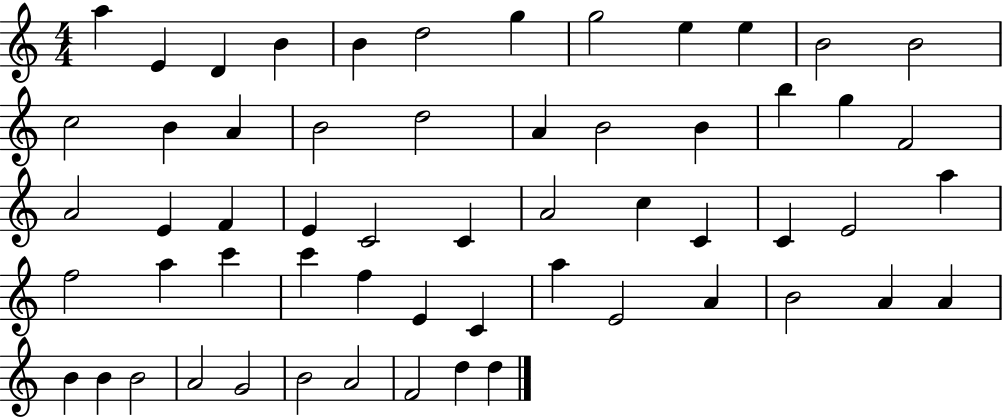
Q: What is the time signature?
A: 4/4